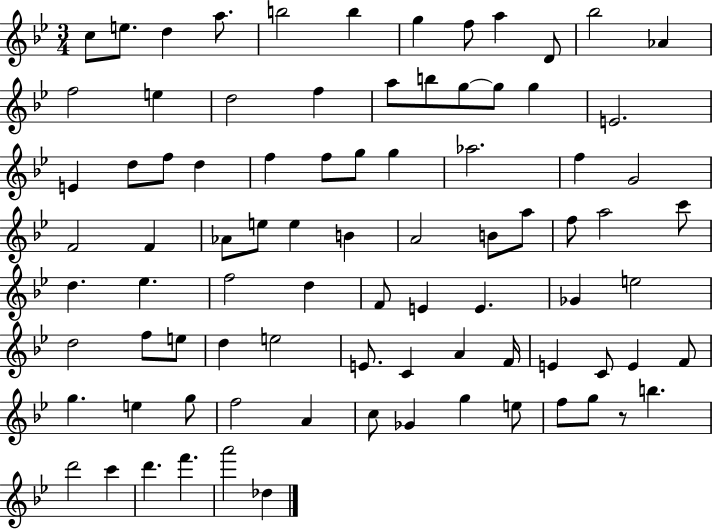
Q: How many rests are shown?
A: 1